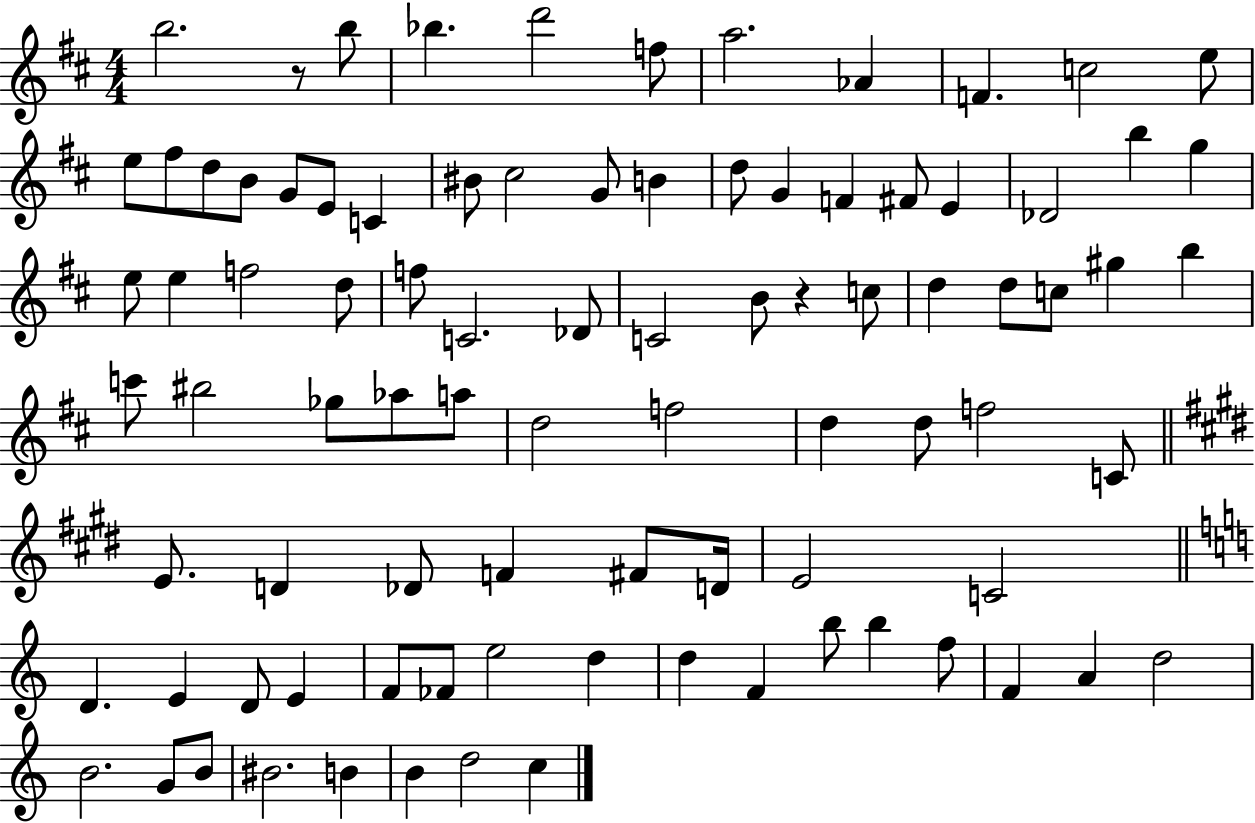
B5/h. R/e B5/e Bb5/q. D6/h F5/e A5/h. Ab4/q F4/q. C5/h E5/e E5/e F#5/e D5/e B4/e G4/e E4/e C4/q B#4/e C#5/h G4/e B4/q D5/e G4/q F4/q F#4/e E4/q Db4/h B5/q G5/q E5/e E5/q F5/h D5/e F5/e C4/h. Db4/e C4/h B4/e R/q C5/e D5/q D5/e C5/e G#5/q B5/q C6/e B#5/h Gb5/e Ab5/e A5/e D5/h F5/h D5/q D5/e F5/h C4/e E4/e. D4/q Db4/e F4/q F#4/e D4/s E4/h C4/h D4/q. E4/q D4/e E4/q F4/e Fb4/e E5/h D5/q D5/q F4/q B5/e B5/q F5/e F4/q A4/q D5/h B4/h. G4/e B4/e B#4/h. B4/q B4/q D5/h C5/q